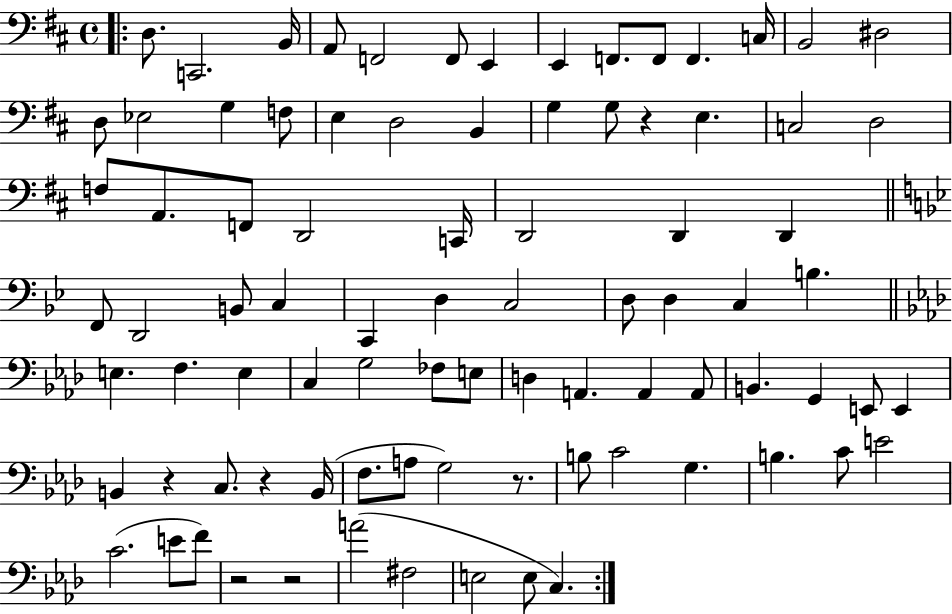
{
  \clef bass
  \time 4/4
  \defaultTimeSignature
  \key d \major
  \repeat volta 2 { \bar ".|:" d8. c,2. b,16 | a,8 f,2 f,8 e,4 | e,4 f,8. f,8 f,4. c16 | b,2 dis2 | \break d8 ees2 g4 f8 | e4 d2 b,4 | g4 g8 r4 e4. | c2 d2 | \break f8 a,8. f,8 d,2 c,16 | d,2 d,4 d,4 | \bar "||" \break \key g \minor f,8 d,2 b,8 c4 | c,4 d4 c2 | d8 d4 c4 b4. | \bar "||" \break \key aes \major e4. f4. e4 | c4 g2 fes8 e8 | d4 a,4. a,4 a,8 | b,4. g,4 e,8 e,4 | \break b,4 r4 c8. r4 b,16( | f8. a8 g2) r8. | b8 c'2 g4. | b4. c'8 e'2 | \break c'2.( e'8 f'8) | r2 r2 | a'2( fis2 | e2 e8 c4.) | \break }
}